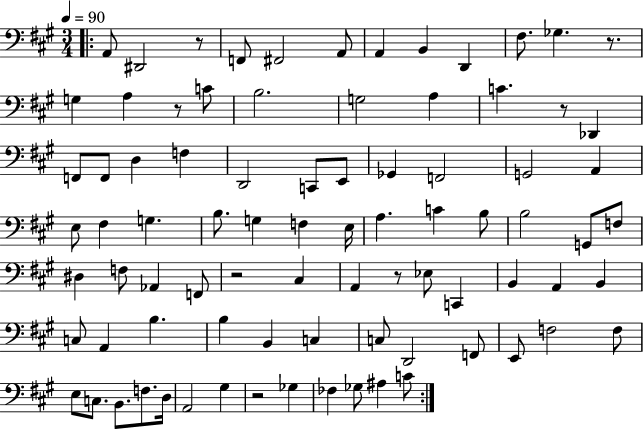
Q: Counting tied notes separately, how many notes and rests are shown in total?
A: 84